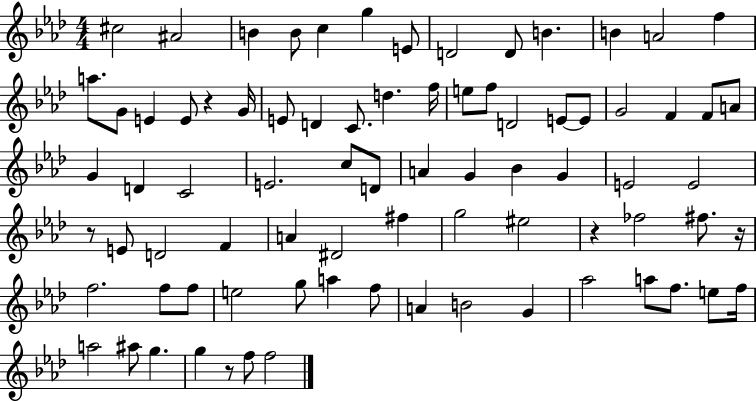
X:1
T:
M:4/4
L:1/8
K:Ab
^c4 ^A4 | =B2 =B c2 g2 =E | =D4 =D =B3 | =B2 =A4 f2 |
=a3/2 G =E2 =E z2 G/2 | =E =D2 C3/2 =d3 f/2 | =e f =D4 =E- =E | G4 F2 F =A |
G2 =D2 C4 | =E6 c =D | =A2 G2 B2 G2 | =E4 =E4 |
z =E =D4 F2 | =A2 ^D4 ^f2 | g4 ^e4 | z2 _f4 ^f3/2 z/2 |
f6 f f | =e4 g =a2 f | =A2 =B4 G2 | a4 =a f3/2 =e f/2 |
=a4 ^a g3 | g2 z f f4 |]